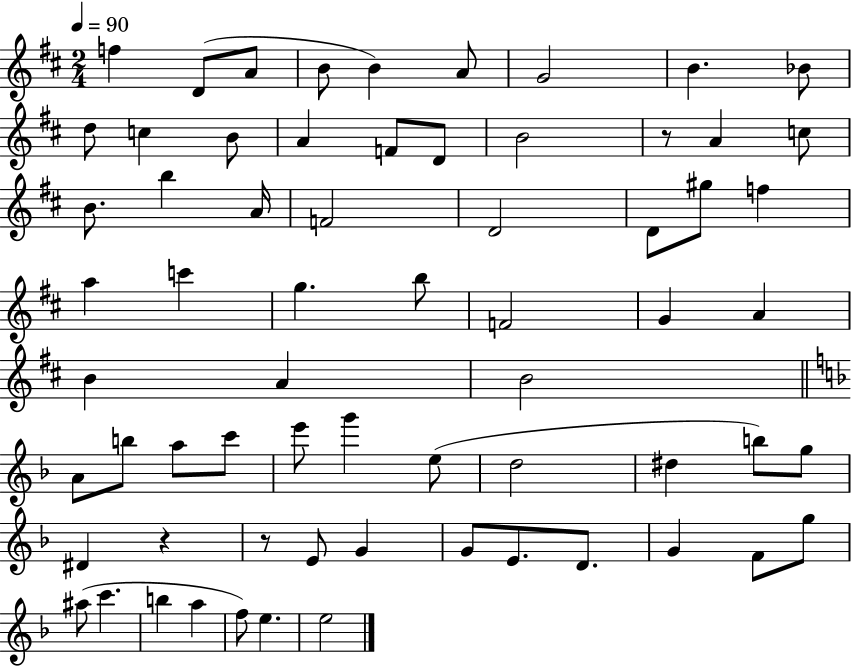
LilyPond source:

{
  \clef treble
  \numericTimeSignature
  \time 2/4
  \key d \major
  \tempo 4 = 90
  f''4 d'8( a'8 | b'8 b'4) a'8 | g'2 | b'4. bes'8 | \break d''8 c''4 b'8 | a'4 f'8 d'8 | b'2 | r8 a'4 c''8 | \break b'8. b''4 a'16 | f'2 | d'2 | d'8 gis''8 f''4 | \break a''4 c'''4 | g''4. b''8 | f'2 | g'4 a'4 | \break b'4 a'4 | b'2 | \bar "||" \break \key d \minor a'8 b''8 a''8 c'''8 | e'''8 g'''4 e''8( | d''2 | dis''4 b''8) g''8 | \break dis'4 r4 | r8 e'8 g'4 | g'8 e'8. d'8. | g'4 f'8 g''8 | \break ais''8( c'''4. | b''4 a''4 | f''8) e''4. | e''2 | \break \bar "|."
}